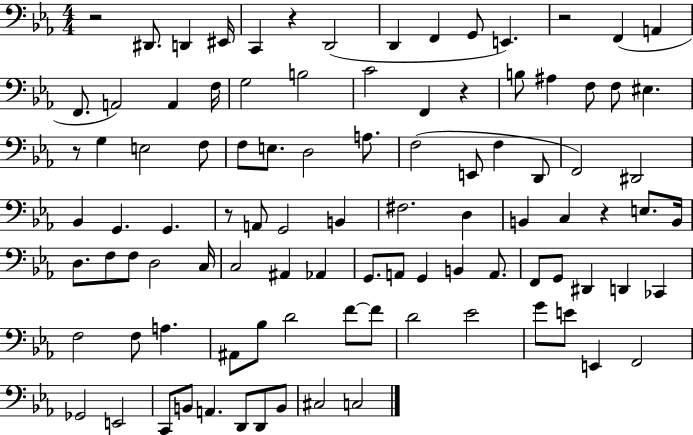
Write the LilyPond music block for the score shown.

{
  \clef bass
  \numericTimeSignature
  \time 4/4
  \key ees \major
  r2 dis,8. d,4 eis,16 | c,4 r4 d,2( | d,4 f,4 g,8 e,4.) | r2 f,4( a,4 | \break f,8. a,2) a,4 f16 | g2 b2 | c'2 f,4 r4 | b8 ais4 f8 f8 eis4. | \break r8 g4 e2 f8 | f8 e8. d2 a8. | f2( e,8 f4 d,8 | f,2) dis,2 | \break bes,4 g,4. g,4. | r8 a,8 g,2 b,4 | fis2. d4 | b,4 c4 r4 e8. b,16 | \break d8. f8 f8 d2 c16 | c2 ais,4 aes,4 | g,8. a,8 g,4 b,4 a,8. | f,8 g,8 dis,4 d,4 ces,4 | \break f2 f8 a4. | ais,8 bes8 d'2 f'8~ f'8 | d'2 ees'2 | g'8 e'8 e,4 f,2 | \break ges,2 e,2 | c,8 b,8 a,4. d,8 d,8 b,8 | cis2 c2 | \bar "|."
}